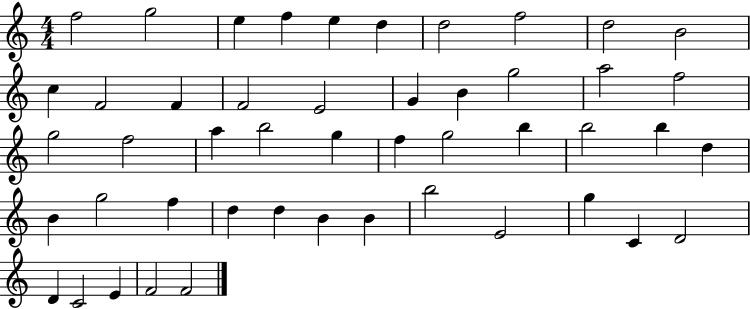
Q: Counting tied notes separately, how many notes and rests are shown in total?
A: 48